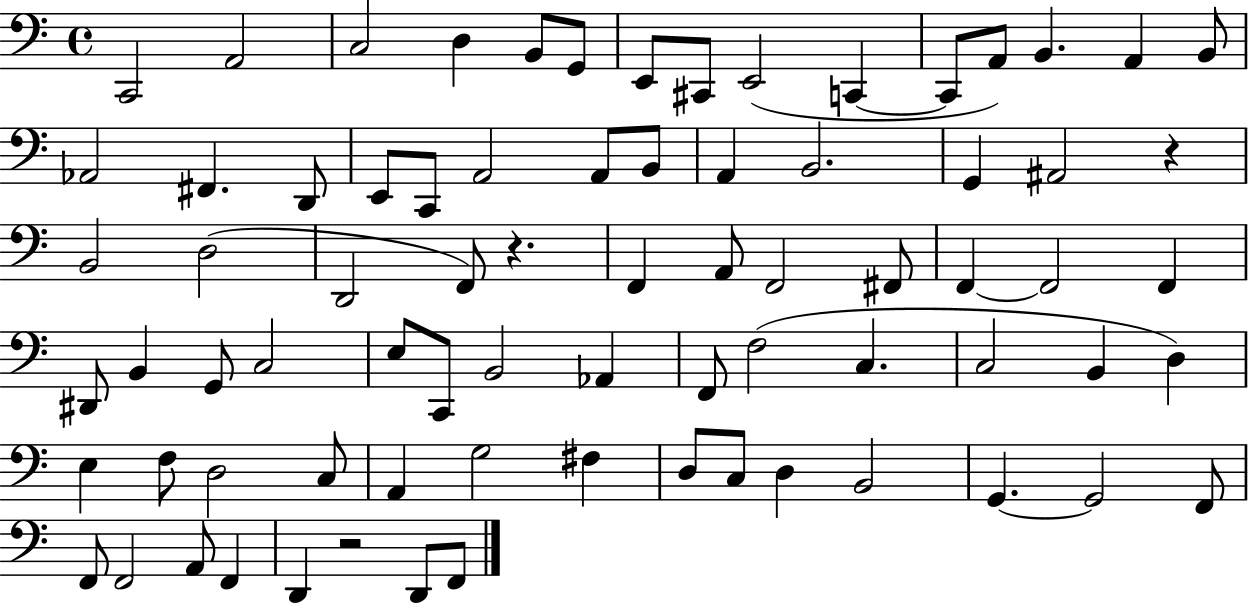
X:1
T:
M:C
L:1/8
K:C clef=bass
C,,4 A,,4 | C,4 D,2 B,, G,, | E,, ^C,, (E,,4 =C,,2- | C,, A,,) B,,3 A,,2 B,, |
_A,,4 ^F,,3 D,, | E,, C,, A,,4 A,, B,, | A,,2 B,,6 | G,,2 ^A,,4 z2 |
B,,4 (D,4 | D,,4 F,,) z3 | F,,2 A,, F,,4 ^F,, | F,,2- F,,4 F,,2 |
^D,, B,,2 G,, C,4 | E, C,, B,,4 _A,,2 | F,, (F,4 C,3 | C,4 B,,2 D,2) |
E,2 F, D,4 C, | A,,2 G,4 ^F,2 | D, C, D,2 B,,4 | G,,3- G,,4 F,, |
F,, F,,4 A,, F,,2 | D,,2 z4 D,, F,, |]